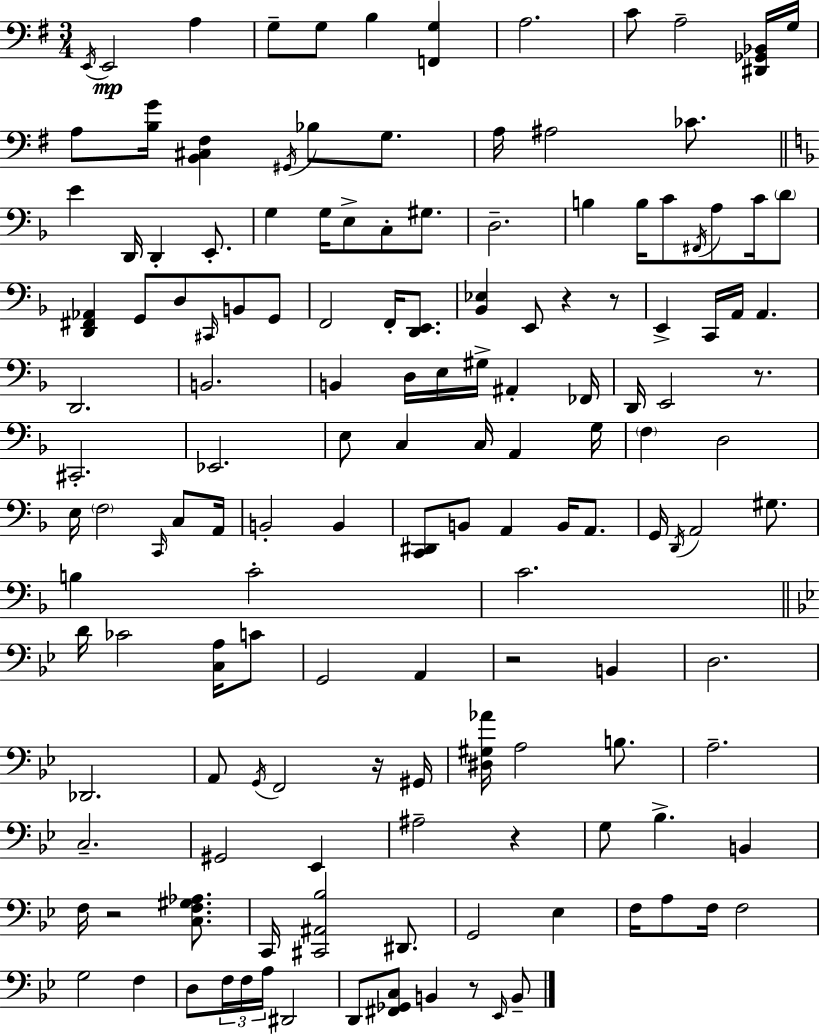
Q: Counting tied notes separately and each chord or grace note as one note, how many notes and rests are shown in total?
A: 146